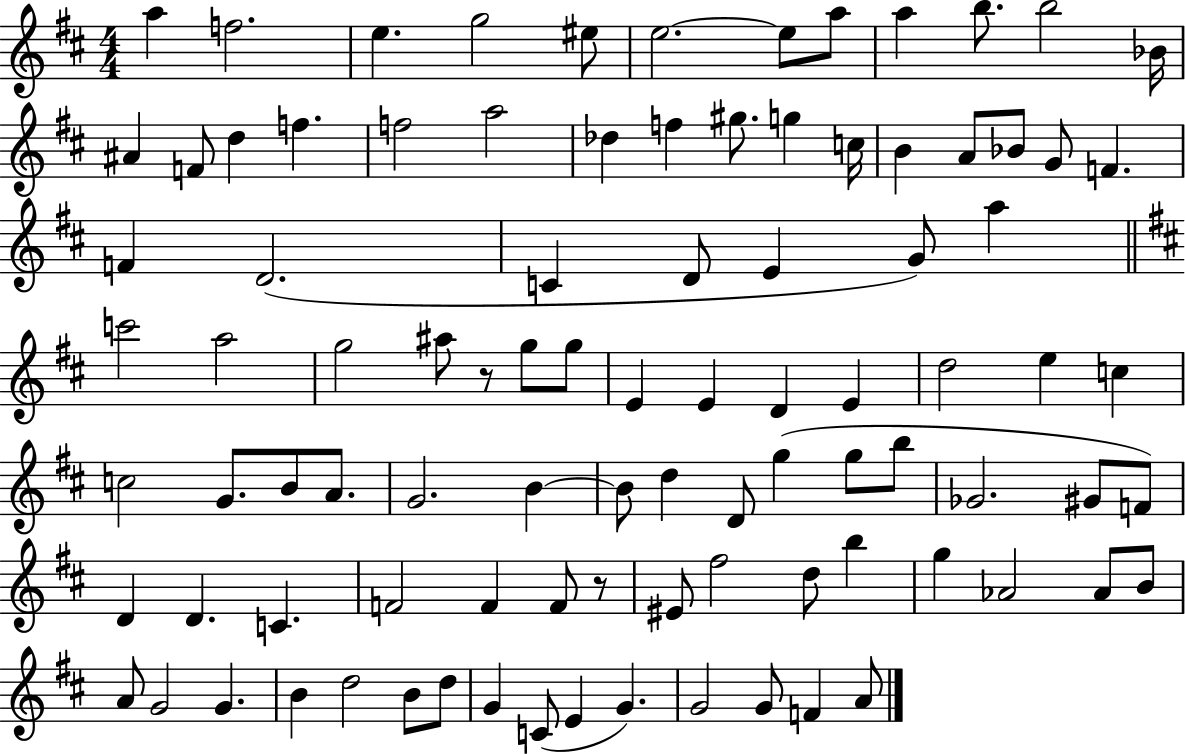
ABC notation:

X:1
T:
M:4/4
L:1/8
K:D
a2 =f6 | e3 g4 ^e | e6- e a | a2 b3/2 b4 _B/2 |
^A2 =F d2 =f3 | =f4 a4 | _d2 =f2 ^g3/2 =g2 =c/2 | B2 A _B G =F3 |
=F2 (D6 | =C2 D E2 G) a2 ||
K:D
=c'4 a4 | g4 ^a z g g | E2 E2 D2 E2 | d4 e2 =c2 |
=c4 G3/2 B A3/2 | G6 B2- | B d2 D (g2 g b | _G6 ^G =F) |
D2 D3 =C3 | =F4 =F2 =F z | ^E f4 d b2 | g2 _A4 _A B |
A G4 G3 | B2 d4 B d | G2 (=C E2 G3) | G4 G =F2 A |]